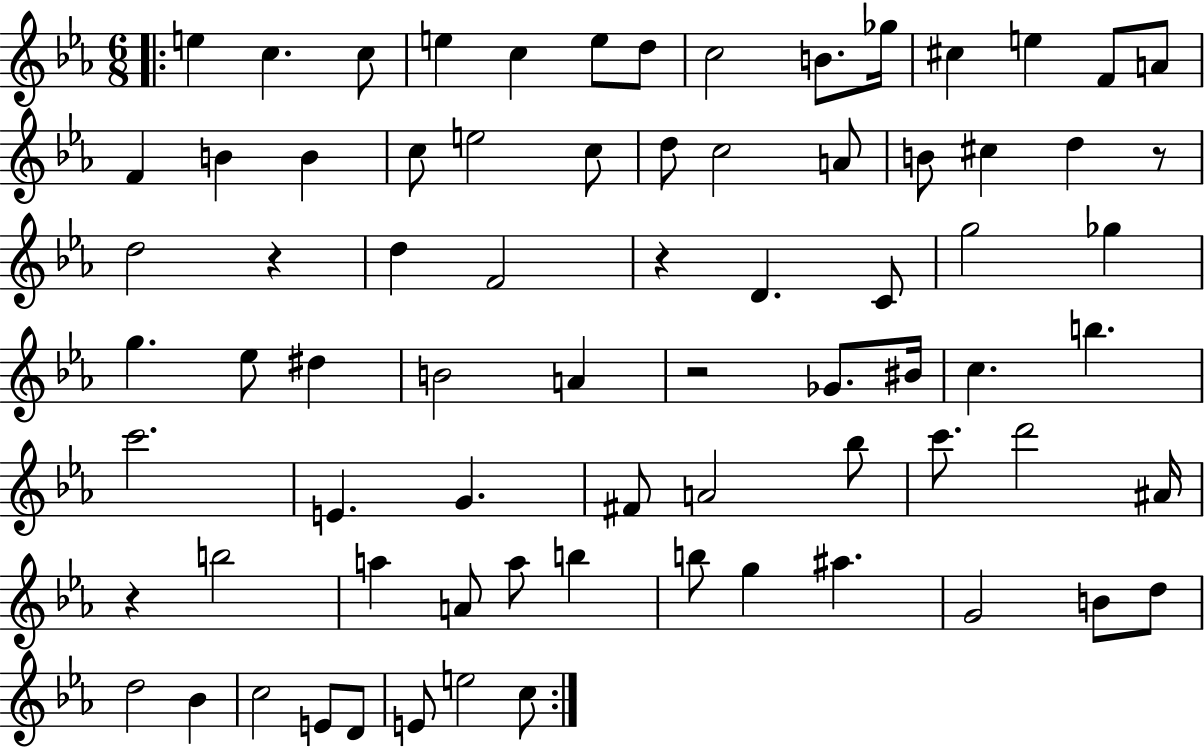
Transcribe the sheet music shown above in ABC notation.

X:1
T:
M:6/8
L:1/8
K:Eb
|: =e2 c3 c | =e2 c2 =e d | c4 =B3/2 _g/2 | ^c2 =e2 F =A |
F2 =B2 =B2 | c =e4 c | d c4 =A | =B ^c2 d2 z |
d4 z2 | d2 F4 | z2 D3 C | g4 _g2 |
g3 e ^d2 | =B4 =A2 | z4 _G3/2 ^B/2 | c3 =b3 |
c'6 | =E3 G3 | ^F =A4 b | c'3/2 d'4 ^A/2 |
z2 =b4 | =a2 =A =a =b2 | =b g2 ^a3 | G4 =B d |
d4 B2 | c4 =E D | =E =e4 c :|